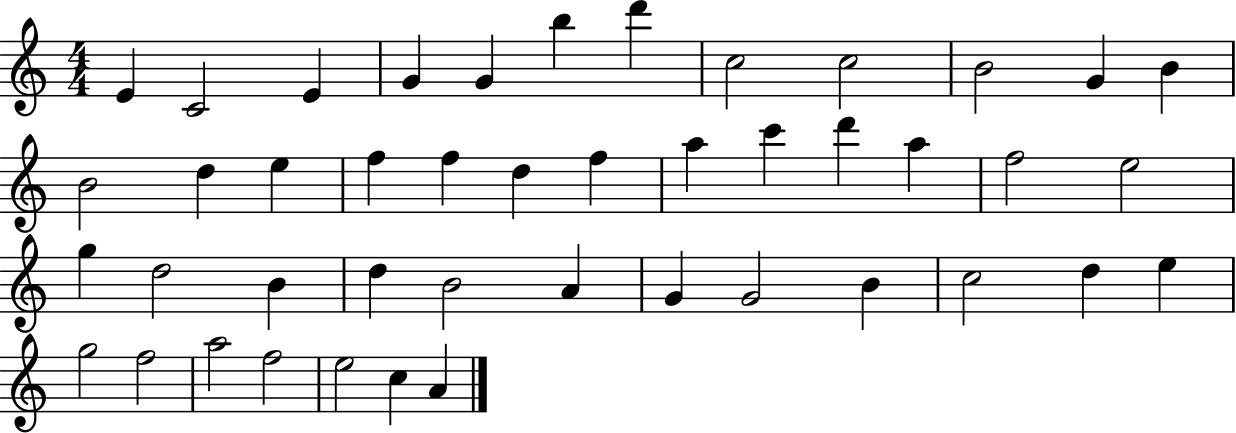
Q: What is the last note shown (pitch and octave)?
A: A4